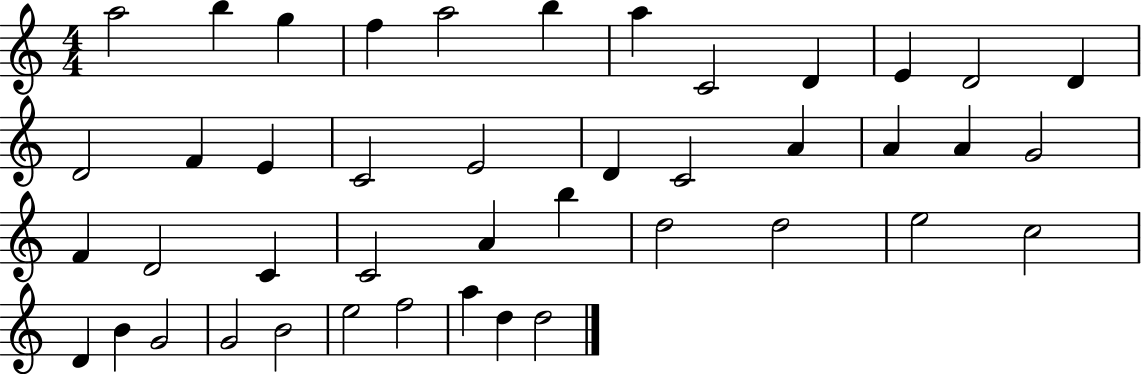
X:1
T:
M:4/4
L:1/8
K:C
a4 b2 g2 | f2 a4 b2 | a2 C4 D2 | E2 D4 D2 |
D4 F2 E2 | C4 E4 | D2 C4 A2 | A2 A2 G4 |
F2 D4 C2 | C4 A2 b2 | d4 d4 | e4 c4 |
D2 B2 G4 | G4 B4 | e4 f4 | a2 d2 d4 |]